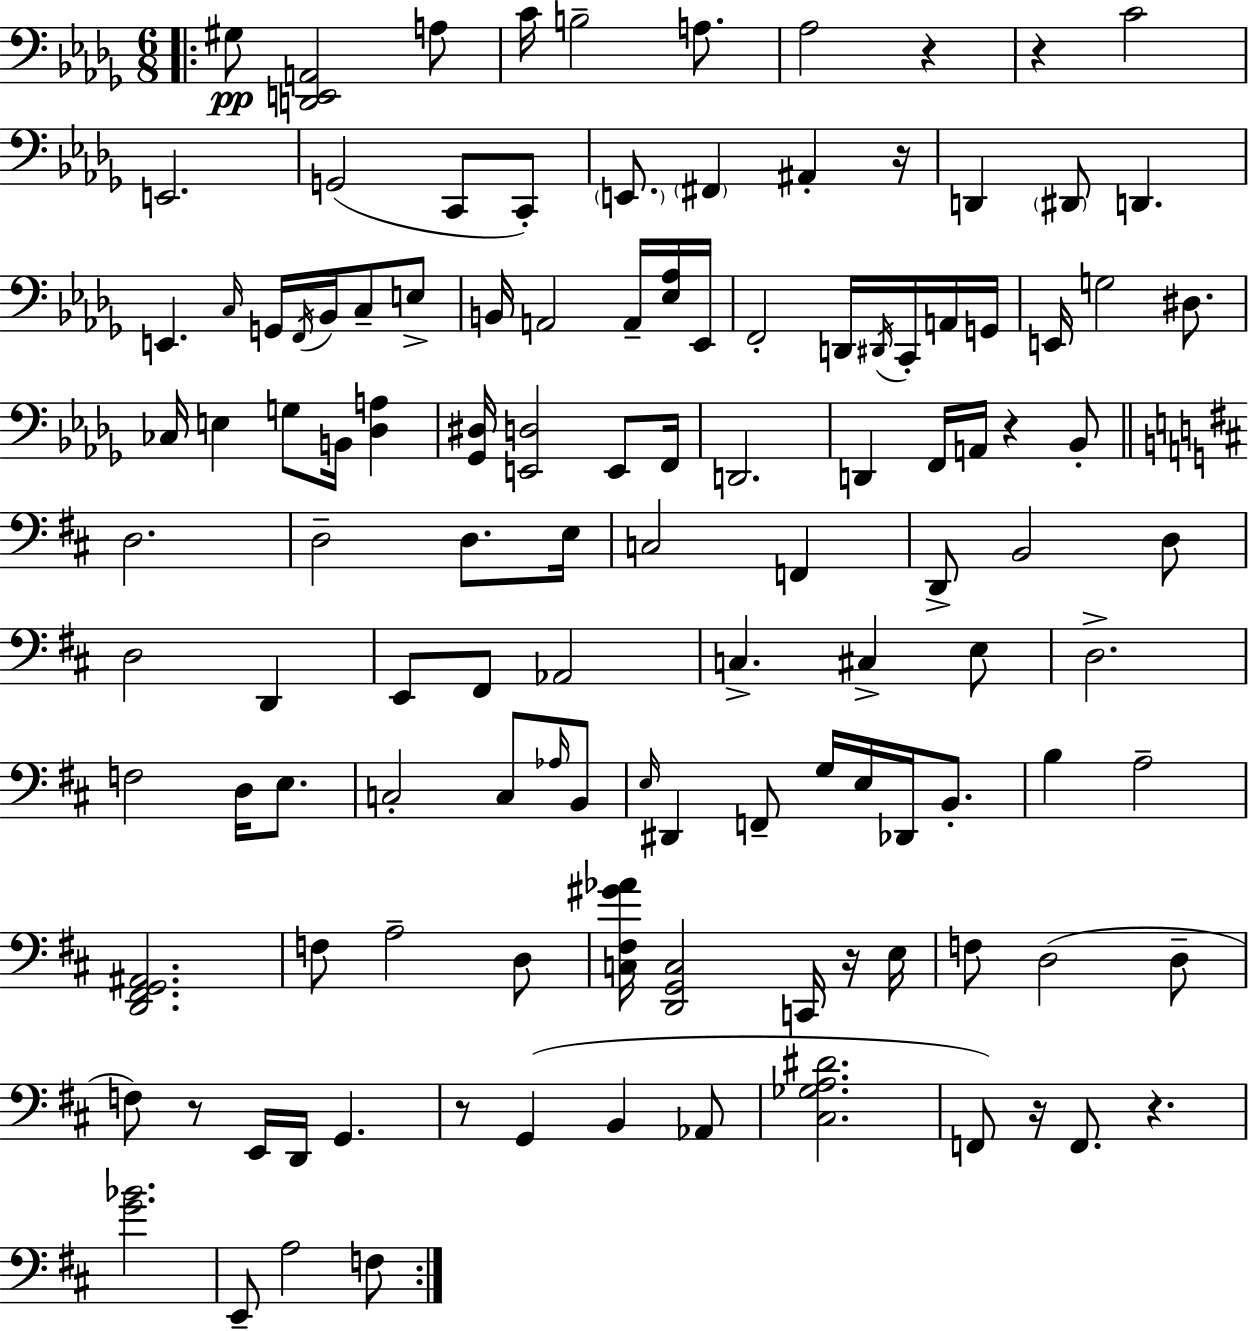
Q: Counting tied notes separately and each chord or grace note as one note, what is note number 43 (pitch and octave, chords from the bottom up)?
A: B2